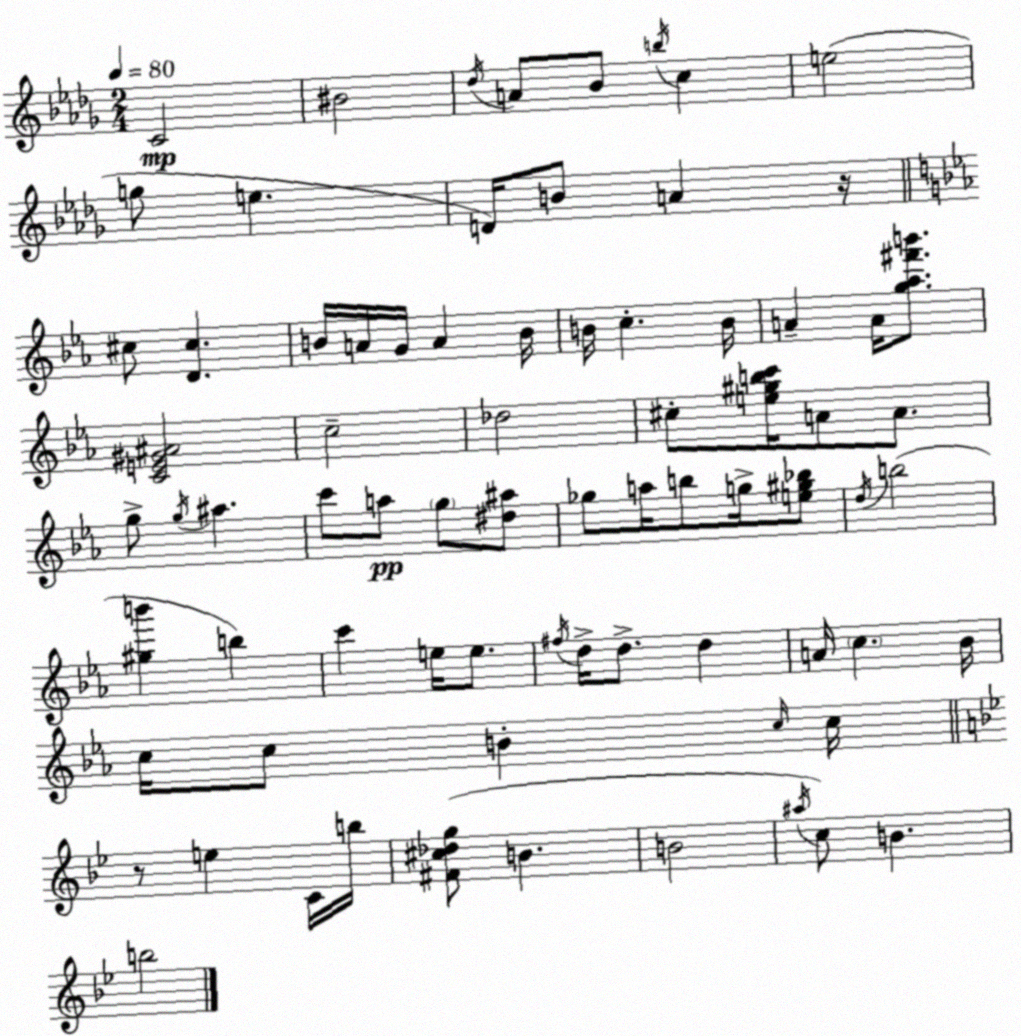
X:1
T:
M:2/4
L:1/8
Q:1/4=80
K:Bbm
!mp!C4 | ^B4 | {/d/2} =A B {/=b/2} c2 | (=e4 |
=g =e3 | =D/2) =B =A2 z/2 ||
K:Eb
^c [D^c]3 | =B/2 =A/2 G/2 =A2 =B/2 | =B/2 .c3 =B/2 | !tenuto!=A2 =A/2 [g_a^f'=b']3/2 |
[C=E^G^A]4 | !tenuto!c4 | _d4 | .^c [=e^g=b=c']/2 =A =A3/2 |
!accent!g {/g/2} ^a3 | c' !pp!=a g [^d^a] | _g =a/2 =b !accent!=g/2 [=e^g_b] | {/d/2} (=b4 |
[^g=b']2 =b2) | c'2 =e/2 =e3/2 | {/^f/2} !accent!d/2 !accent!d3/2 d2 | =A/2 c3 B/2 |
c/2 c .=B2 {c/2} c/2 ||
K:Gm
z =e2 C/2 =b/2 | ([^F^c_dg] =B3 | =B4 | {/^a/2} c) =B3 |
=b4 |]